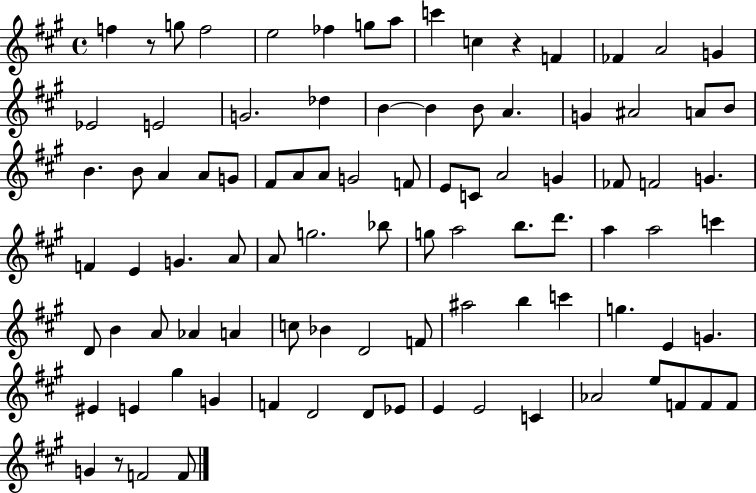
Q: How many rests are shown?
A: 3